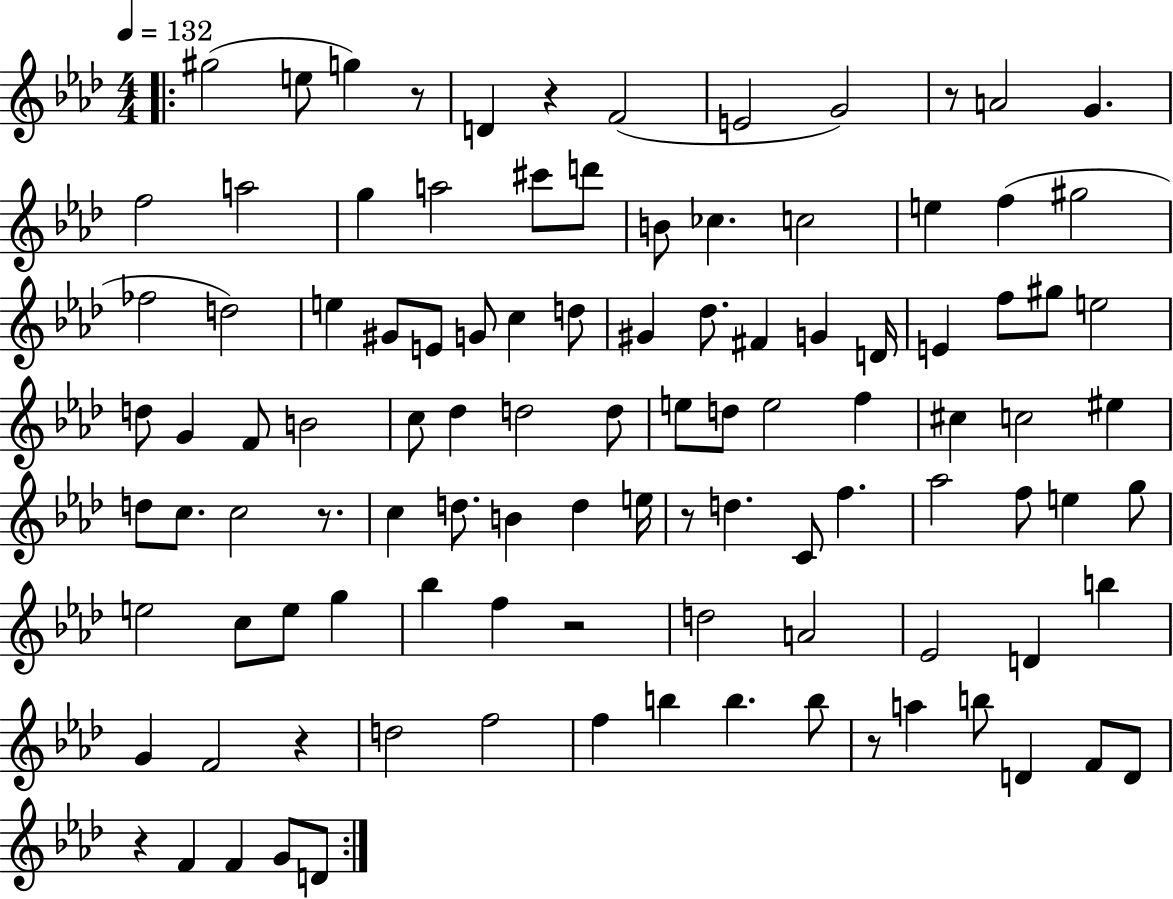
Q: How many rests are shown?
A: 9